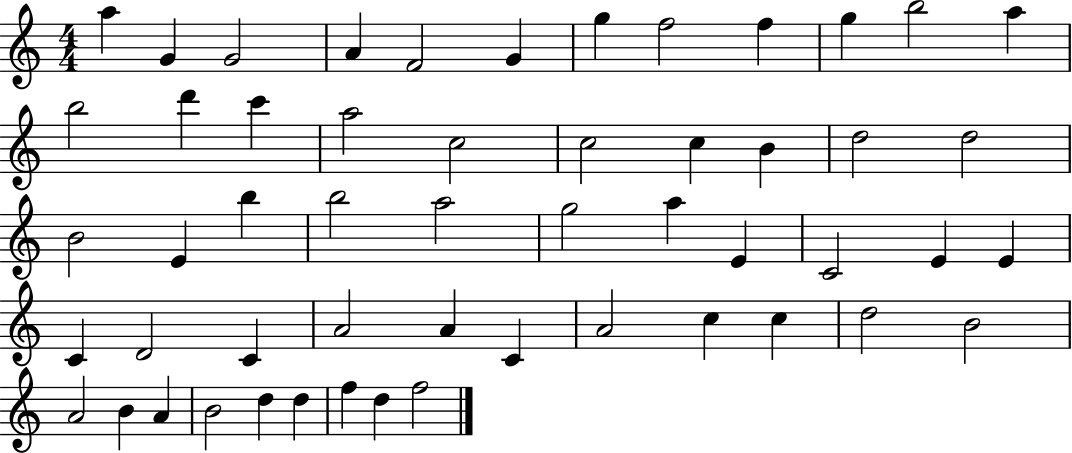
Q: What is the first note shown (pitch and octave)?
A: A5